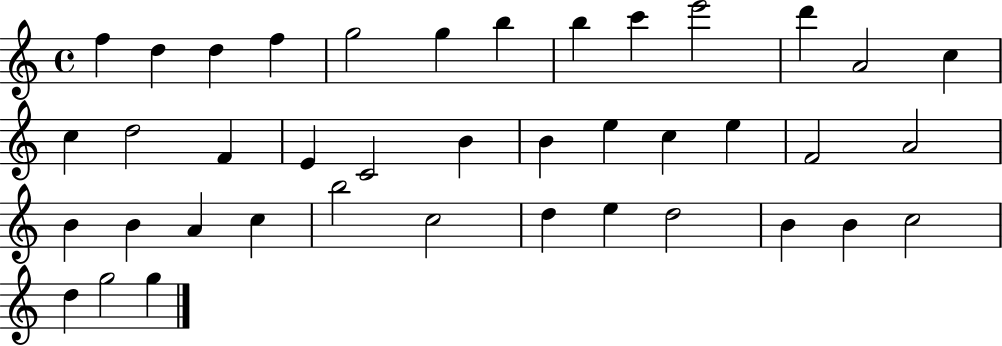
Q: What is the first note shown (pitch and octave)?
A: F5